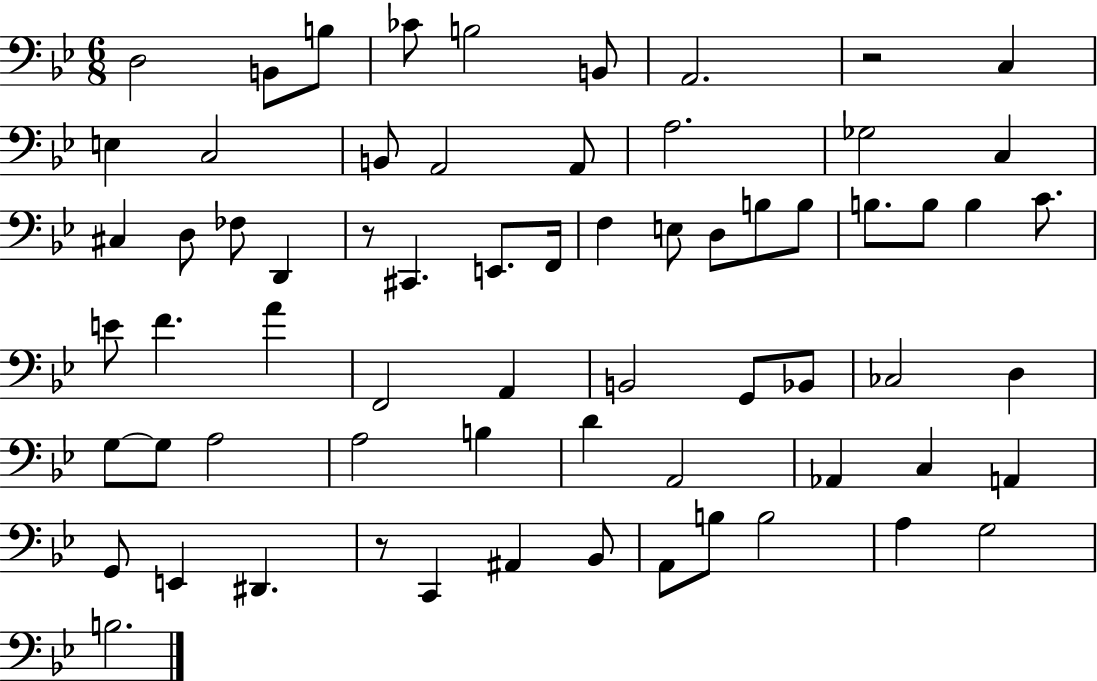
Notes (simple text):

D3/h B2/e B3/e Cb4/e B3/h B2/e A2/h. R/h C3/q E3/q C3/h B2/e A2/h A2/e A3/h. Gb3/h C3/q C#3/q D3/e Fb3/e D2/q R/e C#2/q. E2/e. F2/s F3/q E3/e D3/e B3/e B3/e B3/e. B3/e B3/q C4/e. E4/e F4/q. A4/q F2/h A2/q B2/h G2/e Bb2/e Cb3/h D3/q G3/e G3/e A3/h A3/h B3/q D4/q A2/h Ab2/q C3/q A2/q G2/e E2/q D#2/q. R/e C2/q A#2/q Bb2/e A2/e B3/e B3/h A3/q G3/h B3/h.